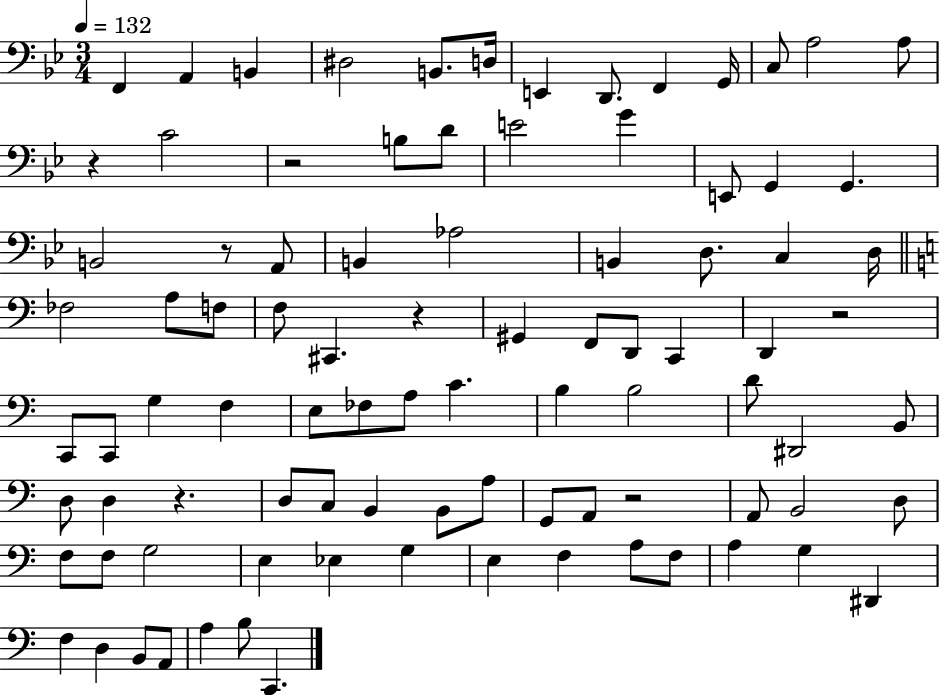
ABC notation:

X:1
T:
M:3/4
L:1/8
Q:1/4=132
K:Bb clef=bass
F,,2 A,,2 =B,,2 | ^D,4 =B,,3/2 =D,/2 | =E,,2 D,,3/2 F,,2 G,,/2 | C, A,4 A, |
z2 C4 | z4 =B, D | =E4 G2 | =E,, G,,2 G,,3 |
=B,,4 z A,, | =B,,2 _A,4 | =B,,2 D,3/2 C,2 D,/2 ||
K:C clef=bass
_F,4 A, =F, | F, ^C,,3 z2 | ^G,,2 F,, D,, C,,2 | D,,2 z4 |
C,, C,, G,2 F,2 | E, _F, A, C3 | B,2 B,4 | D ^D,,4 B,, |
D, D,2 z3 | D, C, B,,2 B,, A, | G,, A,, z4 | A,, B,,4 D, |
F, F, G,4 | E,2 _E,2 G,2 | E,2 F,2 A, F, | A,2 G,2 ^D,,2 |
F,2 D,2 B,, A,, | A,2 B, C,,3 |]